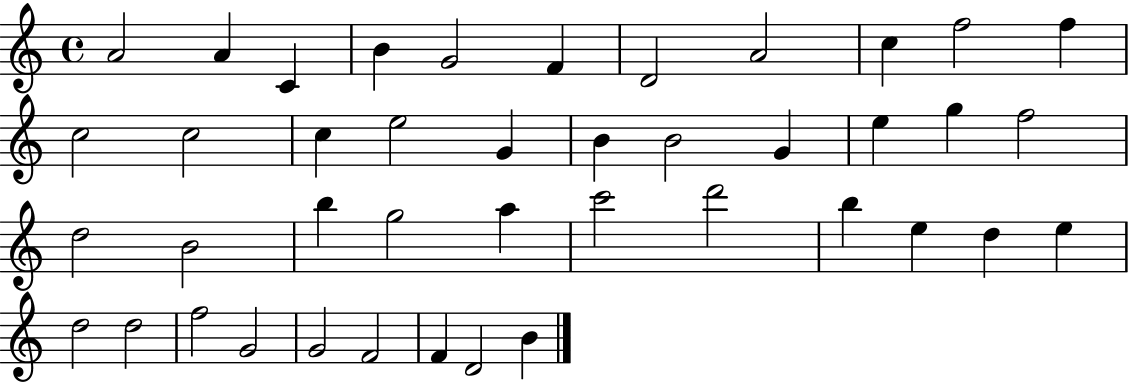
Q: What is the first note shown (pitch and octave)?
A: A4